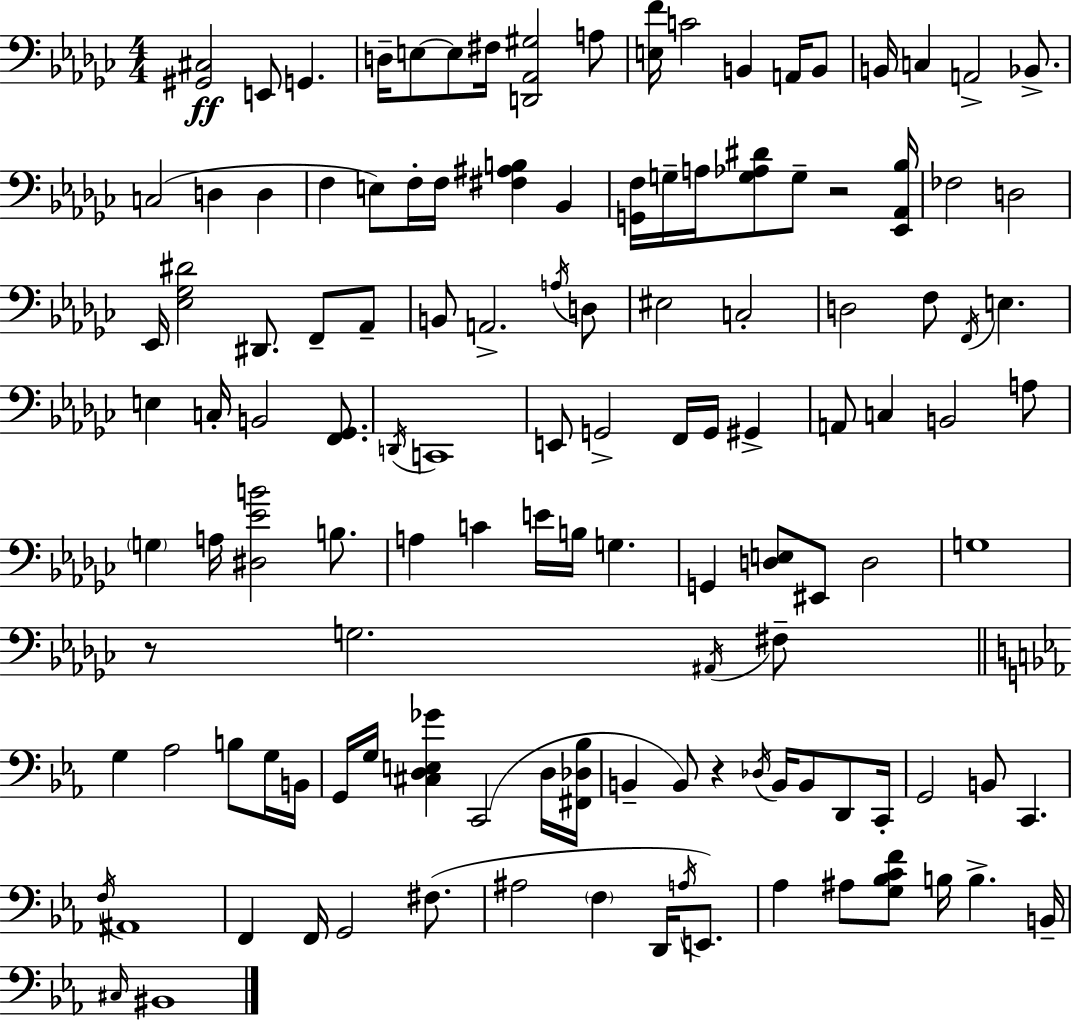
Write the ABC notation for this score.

X:1
T:
M:4/4
L:1/8
K:Ebm clef=bass
!ff![^G,,^C,]4 =E,, =G,,3 | !tenuto!=D,/2 =E,- =E, ^F,/2 [=D,,A,,^G,]4 =A, | [=E,F]/2 =C4 =B,,2 =A,,/2 =B,, | =B,,/2 =C,2 !accent!=A,,4 !accent!_B,,3/2 |
(=C,4 =D,2 =D,2 | F,2 =E,) .F,/2 F,/2 [^F,^A,=B,]2 _B,,2 | [=G,,F,]/2 !tenuto!=G,/2 =A,/2 [=G,_A,^D] !tenuto!=G, z4 [E,,_A,,B,]/2 | _F,4 =D,4 |
E,,/2 [E,G,^D]4 ^D,,3/2 !tenuto!F,, !tenuto!A,, | =B,, !accent!=A,,6 {/=A,/2} =D, | ^E,4 .=C,4 | =D,4 F, {/F,,/2} =E,3 |
=E,2 .=C,/2 =B,,4 [F,,G,,]3/2 | {/=D,,/2} =C,,8 | =E,, !accent!=G,,4 F,,/2 =G,,/2 !accent!^G,,2 | =A,, =C,2 =B,,4 =A, |
=G,2 =A,/2 [^D,E=B]4 =B,3/2 | =A,2 =C2 =E/2 =B,/2 =G,3 | =G,,2 [=D,=E,] ^E,, =D,4 | =G,8 |
z =G,6 {/^A,,/2} !tenuto!^F, ||
K:Eb clef=bass
G,2 A,4 =B, G,/2 =B,,/2 | G,,/2 G,/2 [^C,D,=E,_G]2 (=C,,4 D,/2 [^F,,_D,B,]/2 | !tenuto!=B,,2 =B,,) z2 {/_D,/2} =B,,/2 =B,, =D,, .C,,/2 | G,,4 =B,, C,,3 |
{/F,/2} ^A,,8 | F,,2 F,,/2 G,,4 (^F,3/2 | ^A,4 F,2 D,,/2 {/=A,/2} =E,,3/2) | A,2 ^A, [G,B,CF] =B,/2 !accent!=B,3 !tenuto!=B,,/2 |
{^C,/2} ^B,,8 |]